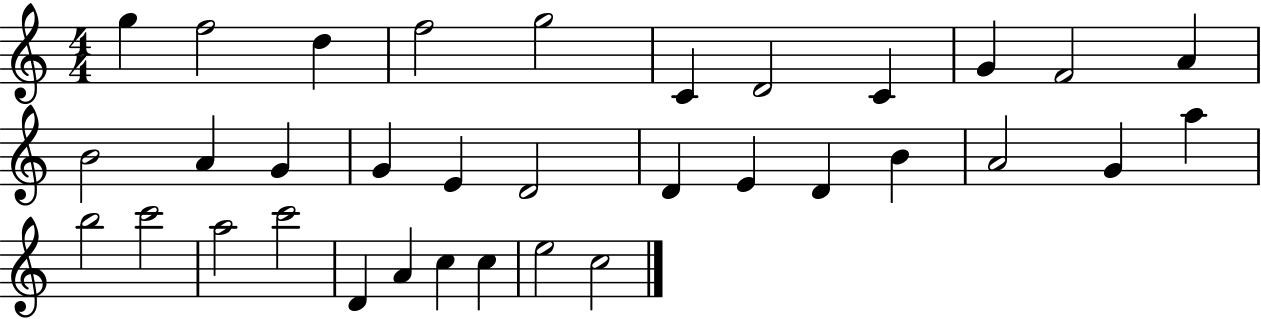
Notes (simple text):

G5/q F5/h D5/q F5/h G5/h C4/q D4/h C4/q G4/q F4/h A4/q B4/h A4/q G4/q G4/q E4/q D4/h D4/q E4/q D4/q B4/q A4/h G4/q A5/q B5/h C6/h A5/h C6/h D4/q A4/q C5/q C5/q E5/h C5/h